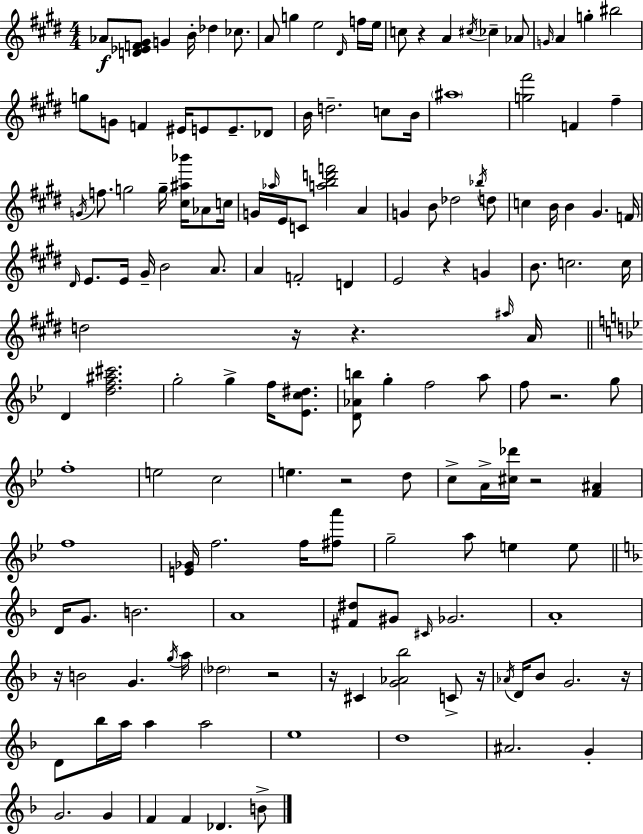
X:1
T:
M:4/4
L:1/8
K:E
!f!_A [=D_E=FG] =G2 .B/2 _d2 _c3/2 | A =g2 e4 {D/2} =f/2 e/2 | =c z2 A2 {/^c/2} !tenuto!_c2 _A | {=G/2} A2 .=g2 ^b4 |
=g =G =F2 ^E/2 =E !tenuto!=E3/2 _D | B/2 !tenuto!=d6 =c B/2 | ^a8 | [=gf']4 =F2 !tenuto!^f2 |
{/=G/2} =f3/2 =g4 !tenuto!=g/2 [c^a_b']/2 _A =c/2 | =G/2 {_a/2} E/2 =C [=ab=d'=f']4 =A2 | =G2 B _d4 {/_b/2} =d | =c2 B/2 B2 G3 =F/2 |
{D/2} E3/2 E/2 !tenuto!G/2 B4 A3/2 | A2 .=F4 =D2 | E4 z2 =G2 | B3/2 =c6 =c/2 |
=d4 z/2 z3 {^a/2} =A/2 ||
K:Bb
D2 [df^a^c']6 | .g4 !accent!g2 f/2 [Ec^d]3/2 | [D_A=b] .g2 f4 =a | f z6 g |
.f8 | =e4 c4 | =e3 z4 d | !accent!c !accent!A/2 [^c_d']/2 z4 [F^A]2 |
f8 | [=E_G]/2 f6 f/2 [^fa'] | !tenuto!g4 a =e2 =e ||
K:Dm
D/2 G3/2 =B6 | A8 | [^F^d] ^G {^C/2} _G6 | .A8 |
z/2 =B4 G3 {/g/2} a/2 | _d4 z4 | z/2 ^C2 [G_Ab]4 !accent!=C z/2 | {/_A/2} D/2 B G6 z/2 |
D b/2 a/2 a2 a4 | e8 | d8 | ^A6 .G2 |
G6 G2 | F2 F2 _D3 !accent!=B |]